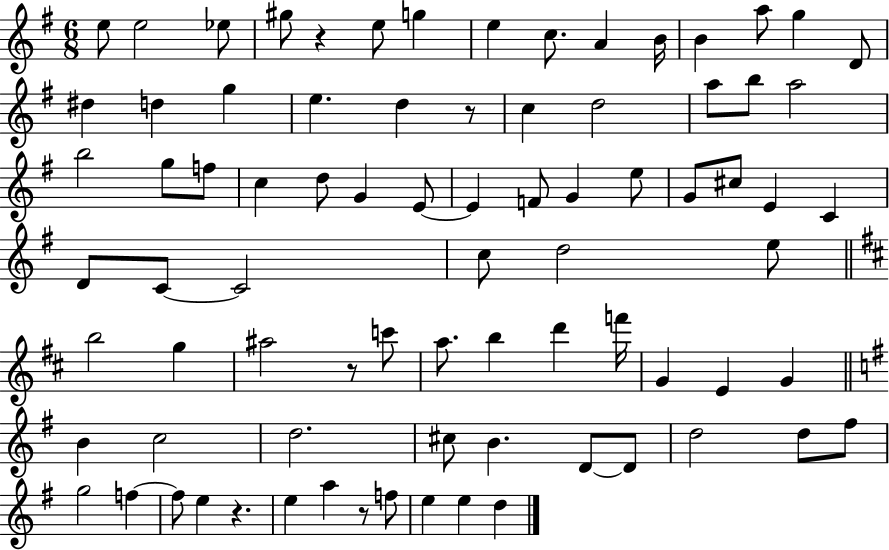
{
  \clef treble
  \numericTimeSignature
  \time 6/8
  \key g \major
  e''8 e''2 ees''8 | gis''8 r4 e''8 g''4 | e''4 c''8. a'4 b'16 | b'4 a''8 g''4 d'8 | \break dis''4 d''4 g''4 | e''4. d''4 r8 | c''4 d''2 | a''8 b''8 a''2 | \break b''2 g''8 f''8 | c''4 d''8 g'4 e'8~ | e'4 f'8 g'4 e''8 | g'8 cis''8 e'4 c'4 | \break d'8 c'8~ c'2 | c''8 d''2 e''8 | \bar "||" \break \key b \minor b''2 g''4 | ais''2 r8 c'''8 | a''8. b''4 d'''4 f'''16 | g'4 e'4 g'4 | \break \bar "||" \break \key g \major b'4 c''2 | d''2. | cis''8 b'4. d'8~ d'8 | d''2 d''8 fis''8 | \break g''2 f''4~ | f''8 e''4 r4. | e''4 a''4 r8 f''8 | e''4 e''4 d''4 | \break \bar "|."
}